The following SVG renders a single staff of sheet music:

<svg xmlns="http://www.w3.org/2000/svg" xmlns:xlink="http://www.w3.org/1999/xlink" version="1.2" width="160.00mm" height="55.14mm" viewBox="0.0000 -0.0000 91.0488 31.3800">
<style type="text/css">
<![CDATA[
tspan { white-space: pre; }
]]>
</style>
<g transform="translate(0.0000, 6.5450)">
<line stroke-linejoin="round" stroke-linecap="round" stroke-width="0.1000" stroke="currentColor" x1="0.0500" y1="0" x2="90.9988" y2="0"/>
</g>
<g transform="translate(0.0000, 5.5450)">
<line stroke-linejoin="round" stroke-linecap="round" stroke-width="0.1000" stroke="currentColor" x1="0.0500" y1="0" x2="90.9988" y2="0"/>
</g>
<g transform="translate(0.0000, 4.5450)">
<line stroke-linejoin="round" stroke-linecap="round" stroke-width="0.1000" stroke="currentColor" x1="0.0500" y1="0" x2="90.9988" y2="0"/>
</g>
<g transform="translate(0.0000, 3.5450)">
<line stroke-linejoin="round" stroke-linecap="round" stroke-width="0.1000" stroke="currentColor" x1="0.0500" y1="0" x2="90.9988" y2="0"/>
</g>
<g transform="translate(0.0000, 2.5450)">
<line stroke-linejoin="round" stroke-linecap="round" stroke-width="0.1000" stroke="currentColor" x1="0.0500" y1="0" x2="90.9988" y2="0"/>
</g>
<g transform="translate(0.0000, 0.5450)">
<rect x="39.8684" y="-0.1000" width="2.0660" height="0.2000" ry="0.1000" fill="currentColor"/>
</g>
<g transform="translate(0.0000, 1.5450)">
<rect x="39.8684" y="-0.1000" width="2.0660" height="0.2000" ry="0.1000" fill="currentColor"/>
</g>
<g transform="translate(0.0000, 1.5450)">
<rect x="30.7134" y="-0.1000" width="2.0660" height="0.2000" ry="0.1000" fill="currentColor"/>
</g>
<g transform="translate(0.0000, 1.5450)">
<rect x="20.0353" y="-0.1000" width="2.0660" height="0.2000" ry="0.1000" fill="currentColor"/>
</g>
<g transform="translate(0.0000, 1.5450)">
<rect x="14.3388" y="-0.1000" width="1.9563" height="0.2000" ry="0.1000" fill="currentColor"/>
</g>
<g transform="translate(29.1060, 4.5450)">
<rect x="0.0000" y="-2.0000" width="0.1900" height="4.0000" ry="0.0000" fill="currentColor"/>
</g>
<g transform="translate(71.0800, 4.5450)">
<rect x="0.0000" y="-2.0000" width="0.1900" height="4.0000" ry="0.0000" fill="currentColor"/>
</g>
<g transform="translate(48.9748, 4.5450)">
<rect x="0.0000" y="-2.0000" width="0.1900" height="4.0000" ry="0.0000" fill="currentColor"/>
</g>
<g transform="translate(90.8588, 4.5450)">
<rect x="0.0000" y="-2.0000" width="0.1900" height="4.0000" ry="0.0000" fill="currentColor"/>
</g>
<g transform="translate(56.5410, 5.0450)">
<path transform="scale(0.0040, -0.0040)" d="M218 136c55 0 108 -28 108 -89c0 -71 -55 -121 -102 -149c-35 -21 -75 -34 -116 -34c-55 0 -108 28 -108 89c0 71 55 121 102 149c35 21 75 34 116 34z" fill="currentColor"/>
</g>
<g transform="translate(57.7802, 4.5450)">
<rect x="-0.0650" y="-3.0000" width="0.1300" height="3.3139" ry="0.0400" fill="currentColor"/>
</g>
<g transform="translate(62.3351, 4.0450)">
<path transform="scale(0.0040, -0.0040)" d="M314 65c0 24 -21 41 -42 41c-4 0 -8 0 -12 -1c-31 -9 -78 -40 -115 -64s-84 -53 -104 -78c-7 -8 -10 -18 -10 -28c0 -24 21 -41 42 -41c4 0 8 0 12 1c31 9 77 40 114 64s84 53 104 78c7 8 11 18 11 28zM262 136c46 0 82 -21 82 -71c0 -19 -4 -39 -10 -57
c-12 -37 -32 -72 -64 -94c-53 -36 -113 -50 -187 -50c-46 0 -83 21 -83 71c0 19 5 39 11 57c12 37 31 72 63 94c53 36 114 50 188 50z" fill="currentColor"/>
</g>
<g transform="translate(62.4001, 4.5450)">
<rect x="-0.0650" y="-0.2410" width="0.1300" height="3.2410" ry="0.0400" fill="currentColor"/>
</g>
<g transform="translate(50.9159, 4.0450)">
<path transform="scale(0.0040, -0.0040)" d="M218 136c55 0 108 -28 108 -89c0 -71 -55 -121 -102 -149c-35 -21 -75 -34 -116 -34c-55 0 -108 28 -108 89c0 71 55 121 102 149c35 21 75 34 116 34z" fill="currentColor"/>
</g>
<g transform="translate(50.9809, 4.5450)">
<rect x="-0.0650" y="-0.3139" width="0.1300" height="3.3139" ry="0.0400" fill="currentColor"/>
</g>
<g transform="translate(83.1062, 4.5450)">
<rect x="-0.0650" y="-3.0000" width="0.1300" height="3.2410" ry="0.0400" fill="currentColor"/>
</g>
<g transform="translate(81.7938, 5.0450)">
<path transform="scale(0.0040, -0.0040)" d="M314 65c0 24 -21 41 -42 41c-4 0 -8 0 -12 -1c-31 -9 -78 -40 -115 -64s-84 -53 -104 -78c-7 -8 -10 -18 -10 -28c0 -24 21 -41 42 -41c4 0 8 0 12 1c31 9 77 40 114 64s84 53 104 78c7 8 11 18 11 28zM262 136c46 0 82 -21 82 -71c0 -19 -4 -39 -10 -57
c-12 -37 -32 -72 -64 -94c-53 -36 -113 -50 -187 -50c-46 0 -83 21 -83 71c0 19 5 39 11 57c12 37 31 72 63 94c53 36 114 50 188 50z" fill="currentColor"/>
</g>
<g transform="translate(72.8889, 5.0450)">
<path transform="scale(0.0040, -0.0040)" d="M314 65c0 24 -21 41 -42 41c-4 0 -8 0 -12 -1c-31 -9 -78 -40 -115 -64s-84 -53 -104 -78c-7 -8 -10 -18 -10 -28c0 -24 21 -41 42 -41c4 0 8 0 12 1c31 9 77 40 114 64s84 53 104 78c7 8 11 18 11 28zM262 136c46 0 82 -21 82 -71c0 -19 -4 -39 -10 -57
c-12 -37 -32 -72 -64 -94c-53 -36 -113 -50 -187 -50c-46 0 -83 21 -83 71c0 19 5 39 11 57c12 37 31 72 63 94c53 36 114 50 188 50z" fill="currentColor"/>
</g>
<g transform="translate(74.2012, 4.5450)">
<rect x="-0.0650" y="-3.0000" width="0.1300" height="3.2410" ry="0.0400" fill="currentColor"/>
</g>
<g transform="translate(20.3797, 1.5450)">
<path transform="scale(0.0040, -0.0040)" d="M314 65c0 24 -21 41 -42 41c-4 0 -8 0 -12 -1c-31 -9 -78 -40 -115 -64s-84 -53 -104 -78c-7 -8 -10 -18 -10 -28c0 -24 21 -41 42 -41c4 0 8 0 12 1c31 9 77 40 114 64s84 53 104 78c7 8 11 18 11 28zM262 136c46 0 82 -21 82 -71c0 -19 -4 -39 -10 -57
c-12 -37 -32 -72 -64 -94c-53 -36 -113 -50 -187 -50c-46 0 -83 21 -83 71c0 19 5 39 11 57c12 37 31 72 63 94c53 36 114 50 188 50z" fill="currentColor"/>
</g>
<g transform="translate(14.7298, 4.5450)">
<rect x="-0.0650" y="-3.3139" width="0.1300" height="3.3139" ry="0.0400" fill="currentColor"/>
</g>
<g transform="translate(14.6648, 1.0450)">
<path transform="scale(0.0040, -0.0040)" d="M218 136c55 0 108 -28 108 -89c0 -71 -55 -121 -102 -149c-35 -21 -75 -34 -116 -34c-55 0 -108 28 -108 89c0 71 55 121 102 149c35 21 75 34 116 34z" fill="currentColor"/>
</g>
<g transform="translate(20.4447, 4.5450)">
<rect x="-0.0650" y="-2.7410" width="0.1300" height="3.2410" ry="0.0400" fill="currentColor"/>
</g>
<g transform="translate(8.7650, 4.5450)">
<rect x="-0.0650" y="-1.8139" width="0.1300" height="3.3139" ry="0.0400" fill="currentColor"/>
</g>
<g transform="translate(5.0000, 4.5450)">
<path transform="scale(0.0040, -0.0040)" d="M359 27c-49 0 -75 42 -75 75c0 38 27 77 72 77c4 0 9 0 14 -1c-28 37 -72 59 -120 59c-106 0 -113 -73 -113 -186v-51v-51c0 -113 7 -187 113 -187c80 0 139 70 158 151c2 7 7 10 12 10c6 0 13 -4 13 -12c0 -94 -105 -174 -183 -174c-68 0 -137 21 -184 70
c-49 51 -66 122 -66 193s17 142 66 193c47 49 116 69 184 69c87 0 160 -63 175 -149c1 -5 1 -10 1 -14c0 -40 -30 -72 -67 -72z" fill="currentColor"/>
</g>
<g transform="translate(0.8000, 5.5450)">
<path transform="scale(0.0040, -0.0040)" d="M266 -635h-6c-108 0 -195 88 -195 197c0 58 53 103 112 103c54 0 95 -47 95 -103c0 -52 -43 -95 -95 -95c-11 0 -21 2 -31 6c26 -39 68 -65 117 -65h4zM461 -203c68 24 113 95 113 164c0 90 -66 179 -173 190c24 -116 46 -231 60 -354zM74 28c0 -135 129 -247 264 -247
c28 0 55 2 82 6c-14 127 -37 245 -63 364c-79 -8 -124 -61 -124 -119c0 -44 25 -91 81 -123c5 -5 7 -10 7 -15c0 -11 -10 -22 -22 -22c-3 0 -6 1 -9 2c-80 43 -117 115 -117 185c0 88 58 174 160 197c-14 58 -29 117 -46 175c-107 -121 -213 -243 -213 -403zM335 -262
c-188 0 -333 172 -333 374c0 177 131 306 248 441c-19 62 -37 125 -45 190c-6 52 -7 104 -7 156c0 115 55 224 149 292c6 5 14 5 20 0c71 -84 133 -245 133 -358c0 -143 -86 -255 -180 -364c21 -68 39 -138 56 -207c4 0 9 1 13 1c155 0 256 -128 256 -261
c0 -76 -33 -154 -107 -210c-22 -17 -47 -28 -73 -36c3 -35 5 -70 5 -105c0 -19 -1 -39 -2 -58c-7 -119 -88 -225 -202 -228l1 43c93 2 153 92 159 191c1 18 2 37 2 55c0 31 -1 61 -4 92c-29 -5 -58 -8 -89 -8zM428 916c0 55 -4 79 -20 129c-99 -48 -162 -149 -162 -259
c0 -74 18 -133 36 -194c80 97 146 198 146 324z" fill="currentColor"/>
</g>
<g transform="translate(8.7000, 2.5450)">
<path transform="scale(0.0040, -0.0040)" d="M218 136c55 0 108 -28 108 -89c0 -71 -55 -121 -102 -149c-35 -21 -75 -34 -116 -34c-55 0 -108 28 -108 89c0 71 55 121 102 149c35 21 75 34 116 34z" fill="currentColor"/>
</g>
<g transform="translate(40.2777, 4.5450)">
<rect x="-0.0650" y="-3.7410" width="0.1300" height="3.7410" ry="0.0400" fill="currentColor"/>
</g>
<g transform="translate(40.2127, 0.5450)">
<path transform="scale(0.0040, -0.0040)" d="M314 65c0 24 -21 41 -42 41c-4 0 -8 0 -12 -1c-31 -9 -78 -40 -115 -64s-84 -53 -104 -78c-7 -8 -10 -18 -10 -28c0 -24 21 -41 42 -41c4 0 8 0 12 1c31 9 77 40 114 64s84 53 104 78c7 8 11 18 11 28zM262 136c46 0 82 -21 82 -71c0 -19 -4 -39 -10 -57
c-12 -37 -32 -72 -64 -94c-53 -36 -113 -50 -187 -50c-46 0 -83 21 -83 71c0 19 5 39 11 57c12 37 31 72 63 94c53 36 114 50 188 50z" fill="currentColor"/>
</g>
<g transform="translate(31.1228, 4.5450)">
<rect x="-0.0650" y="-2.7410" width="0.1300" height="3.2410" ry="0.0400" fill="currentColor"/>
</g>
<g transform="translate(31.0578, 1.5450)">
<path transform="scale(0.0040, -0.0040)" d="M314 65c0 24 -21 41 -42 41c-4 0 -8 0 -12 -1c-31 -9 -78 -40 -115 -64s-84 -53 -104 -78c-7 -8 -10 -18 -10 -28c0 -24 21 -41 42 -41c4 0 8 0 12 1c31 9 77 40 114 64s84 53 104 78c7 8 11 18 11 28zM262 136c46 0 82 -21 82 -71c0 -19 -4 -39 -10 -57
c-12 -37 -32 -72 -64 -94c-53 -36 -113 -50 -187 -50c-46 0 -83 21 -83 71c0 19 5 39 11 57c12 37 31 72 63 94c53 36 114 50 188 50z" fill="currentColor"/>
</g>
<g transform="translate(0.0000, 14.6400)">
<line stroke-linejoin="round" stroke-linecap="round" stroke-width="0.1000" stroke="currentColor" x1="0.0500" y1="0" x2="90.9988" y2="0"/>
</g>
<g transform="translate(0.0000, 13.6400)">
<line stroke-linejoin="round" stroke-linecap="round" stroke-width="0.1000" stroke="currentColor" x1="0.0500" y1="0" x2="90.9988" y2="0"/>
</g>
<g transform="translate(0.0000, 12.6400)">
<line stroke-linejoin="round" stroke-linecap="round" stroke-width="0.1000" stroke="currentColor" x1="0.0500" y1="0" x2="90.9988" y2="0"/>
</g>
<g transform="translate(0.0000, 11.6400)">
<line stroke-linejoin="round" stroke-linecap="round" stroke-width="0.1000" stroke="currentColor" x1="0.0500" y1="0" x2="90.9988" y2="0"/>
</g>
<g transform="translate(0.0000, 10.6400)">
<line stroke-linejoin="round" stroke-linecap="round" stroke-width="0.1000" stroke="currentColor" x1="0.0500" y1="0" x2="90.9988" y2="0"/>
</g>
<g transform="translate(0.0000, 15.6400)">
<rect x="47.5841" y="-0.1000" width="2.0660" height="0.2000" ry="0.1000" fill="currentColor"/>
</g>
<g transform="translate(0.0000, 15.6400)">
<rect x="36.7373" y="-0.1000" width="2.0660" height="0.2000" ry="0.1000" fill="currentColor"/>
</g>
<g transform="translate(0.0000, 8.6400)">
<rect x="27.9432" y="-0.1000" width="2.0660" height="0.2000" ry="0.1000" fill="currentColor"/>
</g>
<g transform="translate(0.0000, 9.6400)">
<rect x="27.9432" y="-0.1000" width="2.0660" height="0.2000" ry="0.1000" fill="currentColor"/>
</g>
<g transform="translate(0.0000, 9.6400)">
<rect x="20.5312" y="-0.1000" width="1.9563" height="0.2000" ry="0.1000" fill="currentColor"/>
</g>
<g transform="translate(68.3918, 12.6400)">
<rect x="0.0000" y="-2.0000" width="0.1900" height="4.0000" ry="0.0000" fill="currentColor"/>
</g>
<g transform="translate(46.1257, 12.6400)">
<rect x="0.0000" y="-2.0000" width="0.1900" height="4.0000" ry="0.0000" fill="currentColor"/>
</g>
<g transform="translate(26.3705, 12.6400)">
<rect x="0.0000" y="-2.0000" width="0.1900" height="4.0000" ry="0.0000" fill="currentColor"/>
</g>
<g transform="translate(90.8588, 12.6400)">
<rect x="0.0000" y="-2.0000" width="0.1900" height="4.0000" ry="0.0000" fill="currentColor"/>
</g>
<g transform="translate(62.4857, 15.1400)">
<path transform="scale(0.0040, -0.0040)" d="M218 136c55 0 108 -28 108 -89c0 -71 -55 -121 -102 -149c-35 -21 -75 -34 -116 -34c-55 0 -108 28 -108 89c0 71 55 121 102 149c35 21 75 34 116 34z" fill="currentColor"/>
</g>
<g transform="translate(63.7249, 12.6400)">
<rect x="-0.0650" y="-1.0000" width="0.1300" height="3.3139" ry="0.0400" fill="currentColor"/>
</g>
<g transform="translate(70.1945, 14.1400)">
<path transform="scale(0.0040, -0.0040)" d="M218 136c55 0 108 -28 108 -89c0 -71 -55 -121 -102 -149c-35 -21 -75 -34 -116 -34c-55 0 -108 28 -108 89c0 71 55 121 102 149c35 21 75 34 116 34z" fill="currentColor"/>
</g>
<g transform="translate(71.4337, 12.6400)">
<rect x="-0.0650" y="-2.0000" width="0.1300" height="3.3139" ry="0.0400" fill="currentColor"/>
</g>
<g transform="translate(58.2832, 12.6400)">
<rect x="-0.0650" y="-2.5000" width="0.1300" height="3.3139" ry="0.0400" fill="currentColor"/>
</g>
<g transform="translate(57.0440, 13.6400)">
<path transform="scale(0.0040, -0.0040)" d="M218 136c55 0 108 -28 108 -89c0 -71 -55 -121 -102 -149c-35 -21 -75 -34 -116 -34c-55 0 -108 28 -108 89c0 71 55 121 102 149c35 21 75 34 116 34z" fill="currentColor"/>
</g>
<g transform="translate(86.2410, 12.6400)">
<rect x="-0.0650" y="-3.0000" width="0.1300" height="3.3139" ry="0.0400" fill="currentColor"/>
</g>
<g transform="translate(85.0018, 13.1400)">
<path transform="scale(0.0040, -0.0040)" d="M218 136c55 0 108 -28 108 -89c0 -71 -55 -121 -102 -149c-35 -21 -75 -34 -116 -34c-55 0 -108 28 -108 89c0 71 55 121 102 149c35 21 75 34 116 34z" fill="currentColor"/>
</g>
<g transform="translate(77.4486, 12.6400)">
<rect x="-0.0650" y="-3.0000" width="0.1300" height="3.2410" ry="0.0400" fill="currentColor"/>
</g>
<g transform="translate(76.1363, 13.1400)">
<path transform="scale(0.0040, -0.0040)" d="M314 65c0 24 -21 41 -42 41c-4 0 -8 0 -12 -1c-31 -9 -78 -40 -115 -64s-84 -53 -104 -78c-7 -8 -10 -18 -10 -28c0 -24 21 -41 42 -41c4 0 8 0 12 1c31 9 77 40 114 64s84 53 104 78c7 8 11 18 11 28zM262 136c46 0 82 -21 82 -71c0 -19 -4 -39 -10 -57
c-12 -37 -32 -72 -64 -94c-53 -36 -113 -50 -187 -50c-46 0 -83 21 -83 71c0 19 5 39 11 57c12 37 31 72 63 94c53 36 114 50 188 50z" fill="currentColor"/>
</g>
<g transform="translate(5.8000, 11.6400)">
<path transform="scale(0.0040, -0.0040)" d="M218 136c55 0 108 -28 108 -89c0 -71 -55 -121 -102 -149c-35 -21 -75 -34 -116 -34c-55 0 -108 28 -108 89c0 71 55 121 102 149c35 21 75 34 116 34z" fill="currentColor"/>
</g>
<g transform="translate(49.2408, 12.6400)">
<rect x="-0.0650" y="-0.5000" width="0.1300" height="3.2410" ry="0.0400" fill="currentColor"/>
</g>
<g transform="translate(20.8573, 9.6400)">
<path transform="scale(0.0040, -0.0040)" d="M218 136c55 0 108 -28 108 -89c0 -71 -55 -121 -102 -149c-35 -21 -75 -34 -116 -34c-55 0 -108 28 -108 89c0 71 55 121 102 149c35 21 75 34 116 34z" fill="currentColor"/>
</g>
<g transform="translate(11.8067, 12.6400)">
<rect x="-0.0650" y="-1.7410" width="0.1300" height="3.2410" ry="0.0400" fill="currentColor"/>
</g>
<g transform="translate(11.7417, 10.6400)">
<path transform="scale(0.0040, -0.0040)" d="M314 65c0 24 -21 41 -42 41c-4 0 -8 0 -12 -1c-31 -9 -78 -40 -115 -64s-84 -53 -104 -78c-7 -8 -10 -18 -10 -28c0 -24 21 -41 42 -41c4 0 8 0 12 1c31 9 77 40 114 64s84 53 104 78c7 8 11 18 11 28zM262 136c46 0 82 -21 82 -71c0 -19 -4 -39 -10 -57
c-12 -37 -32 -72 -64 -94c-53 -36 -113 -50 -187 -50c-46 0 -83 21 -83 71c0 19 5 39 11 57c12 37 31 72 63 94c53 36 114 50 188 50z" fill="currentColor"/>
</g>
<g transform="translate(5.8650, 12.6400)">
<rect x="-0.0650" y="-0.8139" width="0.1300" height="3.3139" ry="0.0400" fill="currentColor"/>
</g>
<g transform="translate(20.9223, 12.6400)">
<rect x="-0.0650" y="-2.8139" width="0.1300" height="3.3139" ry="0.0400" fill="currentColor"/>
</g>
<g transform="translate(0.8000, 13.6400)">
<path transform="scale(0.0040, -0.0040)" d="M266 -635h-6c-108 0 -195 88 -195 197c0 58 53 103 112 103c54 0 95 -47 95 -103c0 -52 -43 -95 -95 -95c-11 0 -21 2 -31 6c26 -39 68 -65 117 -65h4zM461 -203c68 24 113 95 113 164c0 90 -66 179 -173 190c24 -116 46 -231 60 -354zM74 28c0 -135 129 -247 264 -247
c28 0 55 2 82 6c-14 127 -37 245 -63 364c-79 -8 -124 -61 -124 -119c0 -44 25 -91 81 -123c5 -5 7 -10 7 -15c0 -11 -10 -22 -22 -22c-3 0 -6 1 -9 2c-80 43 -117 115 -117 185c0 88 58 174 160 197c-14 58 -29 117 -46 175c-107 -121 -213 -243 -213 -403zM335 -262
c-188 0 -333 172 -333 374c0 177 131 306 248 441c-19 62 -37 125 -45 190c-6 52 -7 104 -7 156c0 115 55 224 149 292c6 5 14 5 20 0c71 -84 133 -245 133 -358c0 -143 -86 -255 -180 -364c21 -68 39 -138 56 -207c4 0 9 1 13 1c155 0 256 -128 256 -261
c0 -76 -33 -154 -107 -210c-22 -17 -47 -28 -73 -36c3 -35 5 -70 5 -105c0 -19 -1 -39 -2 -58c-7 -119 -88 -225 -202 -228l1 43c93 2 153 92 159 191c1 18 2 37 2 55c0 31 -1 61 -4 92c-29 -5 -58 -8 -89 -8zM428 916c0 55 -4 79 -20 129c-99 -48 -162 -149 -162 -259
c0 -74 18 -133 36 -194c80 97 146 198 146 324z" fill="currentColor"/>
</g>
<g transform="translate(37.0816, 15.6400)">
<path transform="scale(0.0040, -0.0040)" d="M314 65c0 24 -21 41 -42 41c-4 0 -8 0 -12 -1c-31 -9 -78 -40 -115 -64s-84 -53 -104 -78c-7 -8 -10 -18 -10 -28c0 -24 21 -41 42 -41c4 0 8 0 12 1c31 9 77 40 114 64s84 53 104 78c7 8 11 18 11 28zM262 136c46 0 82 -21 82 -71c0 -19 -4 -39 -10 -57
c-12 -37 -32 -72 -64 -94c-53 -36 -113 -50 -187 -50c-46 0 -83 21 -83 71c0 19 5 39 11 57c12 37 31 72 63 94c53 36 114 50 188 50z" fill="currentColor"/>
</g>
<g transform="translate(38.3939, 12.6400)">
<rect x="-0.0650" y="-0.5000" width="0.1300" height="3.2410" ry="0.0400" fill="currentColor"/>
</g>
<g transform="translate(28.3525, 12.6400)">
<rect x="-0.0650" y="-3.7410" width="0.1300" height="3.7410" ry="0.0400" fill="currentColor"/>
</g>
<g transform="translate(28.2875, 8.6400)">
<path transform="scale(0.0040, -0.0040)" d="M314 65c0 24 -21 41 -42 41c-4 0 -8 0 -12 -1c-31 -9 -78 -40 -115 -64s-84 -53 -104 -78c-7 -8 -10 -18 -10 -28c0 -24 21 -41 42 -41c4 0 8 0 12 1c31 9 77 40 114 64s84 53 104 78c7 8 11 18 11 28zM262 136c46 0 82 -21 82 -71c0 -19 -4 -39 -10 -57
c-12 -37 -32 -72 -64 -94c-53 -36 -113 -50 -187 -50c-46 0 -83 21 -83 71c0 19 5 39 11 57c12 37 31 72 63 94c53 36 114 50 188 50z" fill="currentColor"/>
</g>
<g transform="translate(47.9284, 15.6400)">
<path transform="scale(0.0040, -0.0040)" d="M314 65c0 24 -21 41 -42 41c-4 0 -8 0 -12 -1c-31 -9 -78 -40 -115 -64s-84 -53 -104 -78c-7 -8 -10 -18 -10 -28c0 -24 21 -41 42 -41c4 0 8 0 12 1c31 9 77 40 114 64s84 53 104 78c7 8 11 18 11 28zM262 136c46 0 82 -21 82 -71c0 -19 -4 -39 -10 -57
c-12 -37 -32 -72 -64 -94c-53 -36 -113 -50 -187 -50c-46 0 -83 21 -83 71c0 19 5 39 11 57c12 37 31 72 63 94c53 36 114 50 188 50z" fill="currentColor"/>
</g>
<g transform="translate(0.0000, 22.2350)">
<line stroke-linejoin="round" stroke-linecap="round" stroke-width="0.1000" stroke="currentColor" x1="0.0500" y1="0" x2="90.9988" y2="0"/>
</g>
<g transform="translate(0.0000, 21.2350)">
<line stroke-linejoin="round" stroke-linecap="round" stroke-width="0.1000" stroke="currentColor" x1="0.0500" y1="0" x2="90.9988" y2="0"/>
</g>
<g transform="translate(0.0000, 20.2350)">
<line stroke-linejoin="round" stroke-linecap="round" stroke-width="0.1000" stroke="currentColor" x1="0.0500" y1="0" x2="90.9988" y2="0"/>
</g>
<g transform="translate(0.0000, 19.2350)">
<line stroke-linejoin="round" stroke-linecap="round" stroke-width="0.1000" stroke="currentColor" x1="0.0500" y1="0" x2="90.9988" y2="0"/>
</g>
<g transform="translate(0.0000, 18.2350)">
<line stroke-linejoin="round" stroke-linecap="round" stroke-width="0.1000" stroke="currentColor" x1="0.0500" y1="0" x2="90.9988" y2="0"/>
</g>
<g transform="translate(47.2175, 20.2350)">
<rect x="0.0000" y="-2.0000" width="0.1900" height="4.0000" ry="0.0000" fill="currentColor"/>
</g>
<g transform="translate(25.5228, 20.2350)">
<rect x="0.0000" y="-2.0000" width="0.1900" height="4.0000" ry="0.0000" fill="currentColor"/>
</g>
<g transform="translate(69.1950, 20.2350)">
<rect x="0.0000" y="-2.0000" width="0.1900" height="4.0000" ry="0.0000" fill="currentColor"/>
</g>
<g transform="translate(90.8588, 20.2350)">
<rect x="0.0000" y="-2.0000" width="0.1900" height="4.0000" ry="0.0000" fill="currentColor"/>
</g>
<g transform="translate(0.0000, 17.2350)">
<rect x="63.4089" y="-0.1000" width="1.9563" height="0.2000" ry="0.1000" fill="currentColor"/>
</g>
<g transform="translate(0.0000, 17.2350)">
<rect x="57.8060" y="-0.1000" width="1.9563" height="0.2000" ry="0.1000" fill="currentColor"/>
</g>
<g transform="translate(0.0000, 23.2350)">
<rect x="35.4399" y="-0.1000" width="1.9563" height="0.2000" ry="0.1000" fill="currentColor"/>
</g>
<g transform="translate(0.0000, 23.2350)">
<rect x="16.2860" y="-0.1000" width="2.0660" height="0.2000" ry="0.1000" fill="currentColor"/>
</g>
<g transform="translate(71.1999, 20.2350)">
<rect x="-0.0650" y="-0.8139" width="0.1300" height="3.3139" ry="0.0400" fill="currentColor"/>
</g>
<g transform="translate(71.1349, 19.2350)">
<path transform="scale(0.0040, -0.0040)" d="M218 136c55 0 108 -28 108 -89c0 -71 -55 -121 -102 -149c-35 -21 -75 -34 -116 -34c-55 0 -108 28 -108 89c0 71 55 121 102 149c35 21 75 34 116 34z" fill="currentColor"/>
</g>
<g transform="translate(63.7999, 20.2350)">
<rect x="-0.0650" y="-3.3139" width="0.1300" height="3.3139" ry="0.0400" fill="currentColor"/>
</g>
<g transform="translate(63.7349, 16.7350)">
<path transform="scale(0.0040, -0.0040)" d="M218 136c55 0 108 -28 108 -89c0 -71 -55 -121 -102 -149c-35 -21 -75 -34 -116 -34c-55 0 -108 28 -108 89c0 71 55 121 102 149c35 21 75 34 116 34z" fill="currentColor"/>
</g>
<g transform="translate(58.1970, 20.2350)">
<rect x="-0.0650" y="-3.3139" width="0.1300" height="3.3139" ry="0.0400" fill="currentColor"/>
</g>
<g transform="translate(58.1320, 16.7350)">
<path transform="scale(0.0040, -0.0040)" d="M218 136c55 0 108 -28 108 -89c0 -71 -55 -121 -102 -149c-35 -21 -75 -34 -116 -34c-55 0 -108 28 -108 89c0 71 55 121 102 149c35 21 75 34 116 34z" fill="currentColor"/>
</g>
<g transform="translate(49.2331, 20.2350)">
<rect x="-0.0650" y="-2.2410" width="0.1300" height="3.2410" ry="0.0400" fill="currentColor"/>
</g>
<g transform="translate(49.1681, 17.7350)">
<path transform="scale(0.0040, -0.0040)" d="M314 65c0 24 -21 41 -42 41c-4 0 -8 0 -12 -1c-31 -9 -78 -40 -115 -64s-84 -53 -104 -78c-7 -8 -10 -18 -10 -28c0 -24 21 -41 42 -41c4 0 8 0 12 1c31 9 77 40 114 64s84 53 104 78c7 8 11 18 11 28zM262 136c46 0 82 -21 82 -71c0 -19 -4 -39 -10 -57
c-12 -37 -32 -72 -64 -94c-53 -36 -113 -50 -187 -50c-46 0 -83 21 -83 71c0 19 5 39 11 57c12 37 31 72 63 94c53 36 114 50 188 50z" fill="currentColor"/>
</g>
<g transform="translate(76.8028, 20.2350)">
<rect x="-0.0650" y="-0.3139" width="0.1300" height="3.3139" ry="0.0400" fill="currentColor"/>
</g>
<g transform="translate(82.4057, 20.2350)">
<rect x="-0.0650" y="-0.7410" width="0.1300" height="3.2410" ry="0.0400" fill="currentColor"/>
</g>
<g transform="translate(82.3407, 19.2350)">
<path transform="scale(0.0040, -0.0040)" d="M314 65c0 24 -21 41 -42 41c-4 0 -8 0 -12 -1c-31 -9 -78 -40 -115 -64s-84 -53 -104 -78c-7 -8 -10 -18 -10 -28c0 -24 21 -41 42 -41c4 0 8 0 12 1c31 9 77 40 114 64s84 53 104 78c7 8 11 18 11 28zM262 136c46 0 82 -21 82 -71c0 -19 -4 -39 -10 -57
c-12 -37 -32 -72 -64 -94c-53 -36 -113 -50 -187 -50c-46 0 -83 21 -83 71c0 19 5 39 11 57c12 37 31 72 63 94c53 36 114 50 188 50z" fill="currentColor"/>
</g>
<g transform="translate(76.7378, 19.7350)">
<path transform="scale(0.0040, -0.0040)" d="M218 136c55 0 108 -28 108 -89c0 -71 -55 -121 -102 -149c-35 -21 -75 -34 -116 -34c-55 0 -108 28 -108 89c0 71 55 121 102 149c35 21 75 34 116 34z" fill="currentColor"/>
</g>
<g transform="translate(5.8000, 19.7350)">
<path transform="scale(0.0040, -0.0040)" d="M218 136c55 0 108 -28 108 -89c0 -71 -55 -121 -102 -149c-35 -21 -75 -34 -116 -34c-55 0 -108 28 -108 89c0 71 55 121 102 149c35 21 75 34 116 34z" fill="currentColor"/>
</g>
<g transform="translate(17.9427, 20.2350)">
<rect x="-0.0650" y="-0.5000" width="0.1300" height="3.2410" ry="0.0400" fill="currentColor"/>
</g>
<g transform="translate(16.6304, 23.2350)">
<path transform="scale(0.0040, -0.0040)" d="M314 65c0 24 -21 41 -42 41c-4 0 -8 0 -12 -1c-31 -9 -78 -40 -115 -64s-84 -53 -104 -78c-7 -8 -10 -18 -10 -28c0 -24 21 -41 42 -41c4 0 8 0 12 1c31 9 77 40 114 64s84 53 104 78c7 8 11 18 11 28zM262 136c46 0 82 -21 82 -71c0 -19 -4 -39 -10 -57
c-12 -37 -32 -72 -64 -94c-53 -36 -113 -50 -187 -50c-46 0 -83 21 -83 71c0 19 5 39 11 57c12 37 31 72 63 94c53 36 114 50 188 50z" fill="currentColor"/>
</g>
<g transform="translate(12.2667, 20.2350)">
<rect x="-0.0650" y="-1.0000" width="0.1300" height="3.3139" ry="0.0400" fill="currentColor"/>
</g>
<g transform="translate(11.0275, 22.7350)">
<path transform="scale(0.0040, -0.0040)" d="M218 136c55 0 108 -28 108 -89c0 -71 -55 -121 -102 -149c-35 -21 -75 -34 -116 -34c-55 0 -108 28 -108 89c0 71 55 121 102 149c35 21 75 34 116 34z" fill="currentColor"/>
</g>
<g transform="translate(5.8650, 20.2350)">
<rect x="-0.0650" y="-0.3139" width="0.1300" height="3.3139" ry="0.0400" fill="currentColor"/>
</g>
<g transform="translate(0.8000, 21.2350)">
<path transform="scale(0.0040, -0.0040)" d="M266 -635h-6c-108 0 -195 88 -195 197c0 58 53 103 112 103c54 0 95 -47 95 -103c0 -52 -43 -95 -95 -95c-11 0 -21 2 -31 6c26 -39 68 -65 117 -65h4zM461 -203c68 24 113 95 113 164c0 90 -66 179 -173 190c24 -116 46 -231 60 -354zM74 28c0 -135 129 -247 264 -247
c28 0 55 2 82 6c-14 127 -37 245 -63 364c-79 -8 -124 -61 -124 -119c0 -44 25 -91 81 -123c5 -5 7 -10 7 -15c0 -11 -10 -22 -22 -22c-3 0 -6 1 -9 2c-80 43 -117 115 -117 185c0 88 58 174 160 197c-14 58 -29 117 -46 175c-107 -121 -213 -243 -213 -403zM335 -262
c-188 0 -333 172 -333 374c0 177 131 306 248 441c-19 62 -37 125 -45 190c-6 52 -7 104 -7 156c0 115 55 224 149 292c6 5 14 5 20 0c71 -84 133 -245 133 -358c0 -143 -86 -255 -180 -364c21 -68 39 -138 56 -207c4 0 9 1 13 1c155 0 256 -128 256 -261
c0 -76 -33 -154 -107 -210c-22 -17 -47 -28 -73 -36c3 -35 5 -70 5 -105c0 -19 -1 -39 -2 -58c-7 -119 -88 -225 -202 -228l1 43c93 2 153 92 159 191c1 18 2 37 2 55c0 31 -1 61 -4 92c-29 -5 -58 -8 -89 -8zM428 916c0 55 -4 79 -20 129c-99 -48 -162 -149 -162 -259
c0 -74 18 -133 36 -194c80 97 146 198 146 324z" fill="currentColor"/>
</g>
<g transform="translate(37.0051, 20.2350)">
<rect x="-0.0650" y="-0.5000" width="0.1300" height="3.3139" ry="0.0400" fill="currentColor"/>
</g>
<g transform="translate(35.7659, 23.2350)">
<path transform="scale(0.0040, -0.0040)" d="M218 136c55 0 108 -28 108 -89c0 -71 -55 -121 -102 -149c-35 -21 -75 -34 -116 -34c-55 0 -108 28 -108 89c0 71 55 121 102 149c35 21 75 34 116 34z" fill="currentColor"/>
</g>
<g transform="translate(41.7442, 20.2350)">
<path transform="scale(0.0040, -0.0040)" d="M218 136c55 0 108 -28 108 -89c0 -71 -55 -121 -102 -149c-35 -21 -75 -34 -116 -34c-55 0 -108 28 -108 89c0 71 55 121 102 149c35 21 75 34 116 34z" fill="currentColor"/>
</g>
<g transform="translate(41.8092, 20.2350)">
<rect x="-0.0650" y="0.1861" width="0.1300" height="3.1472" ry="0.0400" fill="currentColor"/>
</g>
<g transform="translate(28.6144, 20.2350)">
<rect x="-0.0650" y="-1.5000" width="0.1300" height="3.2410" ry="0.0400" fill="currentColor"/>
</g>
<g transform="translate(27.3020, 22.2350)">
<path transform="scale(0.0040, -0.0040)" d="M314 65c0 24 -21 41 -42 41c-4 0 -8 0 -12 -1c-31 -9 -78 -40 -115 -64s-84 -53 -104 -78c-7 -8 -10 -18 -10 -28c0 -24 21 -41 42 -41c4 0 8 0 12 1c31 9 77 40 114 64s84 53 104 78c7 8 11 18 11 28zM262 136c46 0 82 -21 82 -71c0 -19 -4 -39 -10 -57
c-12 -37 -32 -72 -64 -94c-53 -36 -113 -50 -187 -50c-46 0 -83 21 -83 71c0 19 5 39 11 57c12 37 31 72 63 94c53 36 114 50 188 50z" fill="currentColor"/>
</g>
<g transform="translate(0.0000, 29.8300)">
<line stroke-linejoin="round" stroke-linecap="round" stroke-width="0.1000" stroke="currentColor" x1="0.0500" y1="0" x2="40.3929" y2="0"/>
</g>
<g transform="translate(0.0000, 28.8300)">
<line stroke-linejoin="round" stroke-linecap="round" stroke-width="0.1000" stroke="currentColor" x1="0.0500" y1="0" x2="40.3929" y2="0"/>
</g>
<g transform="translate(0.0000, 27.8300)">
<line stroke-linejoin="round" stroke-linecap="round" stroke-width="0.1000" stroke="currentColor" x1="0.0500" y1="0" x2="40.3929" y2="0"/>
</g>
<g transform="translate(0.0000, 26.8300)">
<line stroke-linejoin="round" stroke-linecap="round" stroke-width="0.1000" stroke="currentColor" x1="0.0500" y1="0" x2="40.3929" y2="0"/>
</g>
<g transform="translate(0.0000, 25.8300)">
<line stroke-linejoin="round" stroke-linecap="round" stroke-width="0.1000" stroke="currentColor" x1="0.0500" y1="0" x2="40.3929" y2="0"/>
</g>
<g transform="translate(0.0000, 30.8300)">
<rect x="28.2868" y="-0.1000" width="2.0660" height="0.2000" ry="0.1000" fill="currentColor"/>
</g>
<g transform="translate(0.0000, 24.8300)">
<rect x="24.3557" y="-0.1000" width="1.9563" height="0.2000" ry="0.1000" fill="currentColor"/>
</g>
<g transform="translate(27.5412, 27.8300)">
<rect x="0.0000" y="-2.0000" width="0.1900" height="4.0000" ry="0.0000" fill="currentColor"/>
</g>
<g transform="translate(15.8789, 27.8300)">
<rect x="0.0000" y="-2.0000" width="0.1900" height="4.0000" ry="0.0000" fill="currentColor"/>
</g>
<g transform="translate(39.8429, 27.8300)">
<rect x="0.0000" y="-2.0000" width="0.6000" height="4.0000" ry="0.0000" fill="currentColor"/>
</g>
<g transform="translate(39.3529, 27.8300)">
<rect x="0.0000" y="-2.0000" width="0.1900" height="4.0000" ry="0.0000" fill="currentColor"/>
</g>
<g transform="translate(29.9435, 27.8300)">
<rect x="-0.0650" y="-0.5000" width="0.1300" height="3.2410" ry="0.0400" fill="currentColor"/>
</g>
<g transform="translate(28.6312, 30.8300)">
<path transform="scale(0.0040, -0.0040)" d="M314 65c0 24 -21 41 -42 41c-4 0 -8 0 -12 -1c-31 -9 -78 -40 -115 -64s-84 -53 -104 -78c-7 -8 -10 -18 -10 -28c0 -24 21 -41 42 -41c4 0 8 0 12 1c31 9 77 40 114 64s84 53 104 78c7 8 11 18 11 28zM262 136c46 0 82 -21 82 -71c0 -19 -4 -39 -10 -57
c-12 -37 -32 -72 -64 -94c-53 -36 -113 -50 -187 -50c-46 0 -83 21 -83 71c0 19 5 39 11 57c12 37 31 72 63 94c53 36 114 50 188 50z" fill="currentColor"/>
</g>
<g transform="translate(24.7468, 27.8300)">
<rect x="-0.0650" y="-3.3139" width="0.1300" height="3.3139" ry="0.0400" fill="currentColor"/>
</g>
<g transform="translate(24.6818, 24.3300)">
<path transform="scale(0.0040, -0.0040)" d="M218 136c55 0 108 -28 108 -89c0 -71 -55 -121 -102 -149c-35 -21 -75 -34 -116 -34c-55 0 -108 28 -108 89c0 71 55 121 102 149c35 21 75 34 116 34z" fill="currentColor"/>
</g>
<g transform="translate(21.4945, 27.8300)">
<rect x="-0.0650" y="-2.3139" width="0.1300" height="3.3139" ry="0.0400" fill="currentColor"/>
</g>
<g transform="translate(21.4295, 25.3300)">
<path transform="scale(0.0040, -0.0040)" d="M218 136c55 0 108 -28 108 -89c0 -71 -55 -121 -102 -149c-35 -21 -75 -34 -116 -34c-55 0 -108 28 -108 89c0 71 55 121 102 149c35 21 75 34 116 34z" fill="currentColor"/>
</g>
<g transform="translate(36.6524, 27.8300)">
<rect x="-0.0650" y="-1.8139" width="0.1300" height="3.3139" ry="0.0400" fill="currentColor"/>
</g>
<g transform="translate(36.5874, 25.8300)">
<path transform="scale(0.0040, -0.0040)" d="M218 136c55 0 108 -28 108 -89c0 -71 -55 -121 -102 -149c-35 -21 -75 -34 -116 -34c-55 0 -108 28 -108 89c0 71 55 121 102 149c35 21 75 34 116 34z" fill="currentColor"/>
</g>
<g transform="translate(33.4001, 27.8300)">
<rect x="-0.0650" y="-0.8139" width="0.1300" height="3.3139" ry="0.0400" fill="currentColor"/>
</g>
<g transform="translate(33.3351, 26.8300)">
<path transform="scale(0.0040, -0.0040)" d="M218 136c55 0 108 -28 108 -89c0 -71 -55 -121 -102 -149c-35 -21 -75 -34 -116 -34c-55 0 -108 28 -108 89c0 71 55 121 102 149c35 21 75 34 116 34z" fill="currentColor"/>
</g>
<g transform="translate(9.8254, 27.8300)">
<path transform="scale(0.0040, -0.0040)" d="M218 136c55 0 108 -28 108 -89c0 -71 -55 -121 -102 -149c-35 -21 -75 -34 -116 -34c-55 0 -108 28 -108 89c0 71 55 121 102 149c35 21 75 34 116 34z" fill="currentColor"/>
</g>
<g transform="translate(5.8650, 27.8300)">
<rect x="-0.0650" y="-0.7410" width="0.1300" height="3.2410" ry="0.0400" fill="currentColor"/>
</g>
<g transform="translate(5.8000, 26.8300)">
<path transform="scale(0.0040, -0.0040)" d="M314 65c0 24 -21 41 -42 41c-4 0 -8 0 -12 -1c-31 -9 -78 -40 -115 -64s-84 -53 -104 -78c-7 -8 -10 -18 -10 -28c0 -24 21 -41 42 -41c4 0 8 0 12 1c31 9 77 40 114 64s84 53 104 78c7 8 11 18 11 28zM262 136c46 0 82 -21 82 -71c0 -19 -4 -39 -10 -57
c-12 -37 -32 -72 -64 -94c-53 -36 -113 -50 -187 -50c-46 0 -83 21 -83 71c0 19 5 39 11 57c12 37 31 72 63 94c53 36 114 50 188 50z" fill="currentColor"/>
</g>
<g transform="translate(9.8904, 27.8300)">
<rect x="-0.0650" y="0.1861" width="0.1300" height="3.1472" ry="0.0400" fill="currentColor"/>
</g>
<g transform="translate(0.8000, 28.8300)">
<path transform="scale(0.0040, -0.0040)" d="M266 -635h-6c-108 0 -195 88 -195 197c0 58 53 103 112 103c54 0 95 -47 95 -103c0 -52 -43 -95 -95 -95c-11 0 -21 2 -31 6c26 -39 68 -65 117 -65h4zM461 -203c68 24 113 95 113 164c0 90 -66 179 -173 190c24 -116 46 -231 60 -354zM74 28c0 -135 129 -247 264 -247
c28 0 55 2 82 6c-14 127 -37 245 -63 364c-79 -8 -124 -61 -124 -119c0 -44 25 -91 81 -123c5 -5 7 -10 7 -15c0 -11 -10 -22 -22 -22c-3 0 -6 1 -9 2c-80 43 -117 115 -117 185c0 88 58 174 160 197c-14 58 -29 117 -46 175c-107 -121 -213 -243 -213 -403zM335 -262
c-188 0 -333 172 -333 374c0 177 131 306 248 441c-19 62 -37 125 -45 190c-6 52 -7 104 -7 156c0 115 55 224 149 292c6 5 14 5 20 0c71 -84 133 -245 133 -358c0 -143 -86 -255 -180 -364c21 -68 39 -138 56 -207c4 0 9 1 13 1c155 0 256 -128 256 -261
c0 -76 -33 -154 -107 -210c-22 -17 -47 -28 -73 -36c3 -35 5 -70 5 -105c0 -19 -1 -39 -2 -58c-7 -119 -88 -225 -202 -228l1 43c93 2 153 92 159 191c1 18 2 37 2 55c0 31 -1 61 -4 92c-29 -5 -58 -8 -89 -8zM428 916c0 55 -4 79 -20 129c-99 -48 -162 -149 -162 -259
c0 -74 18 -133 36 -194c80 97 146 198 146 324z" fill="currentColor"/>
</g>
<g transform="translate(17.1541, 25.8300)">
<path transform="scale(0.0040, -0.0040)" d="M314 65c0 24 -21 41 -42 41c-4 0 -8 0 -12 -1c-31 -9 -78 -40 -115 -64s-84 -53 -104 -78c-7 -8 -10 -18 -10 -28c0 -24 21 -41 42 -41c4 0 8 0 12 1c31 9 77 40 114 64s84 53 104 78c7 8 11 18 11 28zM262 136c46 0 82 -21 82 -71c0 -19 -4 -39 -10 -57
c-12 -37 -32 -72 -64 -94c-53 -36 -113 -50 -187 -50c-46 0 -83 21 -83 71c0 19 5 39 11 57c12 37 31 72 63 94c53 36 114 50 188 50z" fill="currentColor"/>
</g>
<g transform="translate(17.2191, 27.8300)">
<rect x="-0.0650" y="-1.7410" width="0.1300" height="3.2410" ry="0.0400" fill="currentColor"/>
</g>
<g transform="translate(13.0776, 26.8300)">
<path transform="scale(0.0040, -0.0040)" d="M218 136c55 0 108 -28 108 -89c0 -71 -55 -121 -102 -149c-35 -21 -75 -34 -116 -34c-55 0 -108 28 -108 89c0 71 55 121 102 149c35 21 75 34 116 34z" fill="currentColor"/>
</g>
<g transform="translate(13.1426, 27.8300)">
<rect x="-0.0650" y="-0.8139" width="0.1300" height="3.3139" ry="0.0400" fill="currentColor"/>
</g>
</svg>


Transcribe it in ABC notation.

X:1
T:
M:C
L:1/8
K:C
f2 b2 a4 | a4 c'4 | c2 A2 c4 | A4 A4 |
d2 f4 a2 | c'4 C4 | C4 G2 D2 | F2 A4 A2 |
c2 D2 C4 | E4 C2 B2 | g4 b2 b2 | d2 c2 d4 |
d4 B2 d2 | f4 g2 b2 | C4 d2 f2 |]